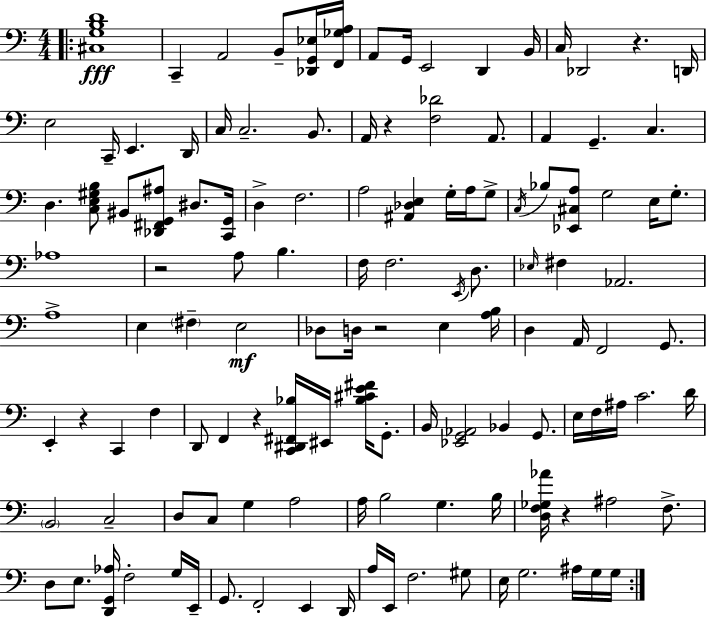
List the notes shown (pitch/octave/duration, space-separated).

[C#3,G3,B3,D4]/w C2/q A2/h B2/e [Db2,G2,Eb3]/s [F2,Gb3,A3]/s A2/e G2/s E2/h D2/q B2/s C3/s Db2/h R/q. D2/s E3/h C2/s E2/q. D2/s C3/s C3/h. B2/e. A2/s R/q [F3,Db4]/h A2/e. A2/q G2/q. C3/q. D3/q. [C3,E3,G#3,B3]/e B#2/e [Db2,F#2,G2,A#3]/e D#3/e. [C2,G2]/s D3/q F3/h. A3/h [A#2,Db3,E3]/q G3/s A3/s G3/e {C3/s} Bb3/e [Eb2,C#3,A3]/e G3/h E3/s G3/e. Ab3/w R/h A3/e B3/q. F3/s F3/h. {E2/s} D3/e. {Eb3/s} F#3/q Ab2/h. A3/w E3/q F#3/q E3/h Db3/e D3/s R/h E3/q [A3,B3]/s D3/q A2/s F2/h G2/e. E2/q R/q C2/q F3/q D2/e F2/q R/q [C2,D#2,F#2,Bb3]/s E#2/s [Bb3,C#4,E4,F#4]/s G2/e. B2/s [Eb2,G2,Ab2]/h Bb2/q G2/e. E3/s F3/s A#3/s C4/h. D4/s B2/h C3/h D3/e C3/e G3/q A3/h A3/s B3/h G3/q. B3/s [D3,F3,Gb3,Ab4]/s R/q A#3/h F3/e. D3/e E3/e. [D2,G2,Ab3]/s F3/h G3/s E2/s G2/e. F2/h E2/q D2/s A3/s E2/s F3/h. G#3/e E3/s G3/h. A#3/s G3/s G3/s